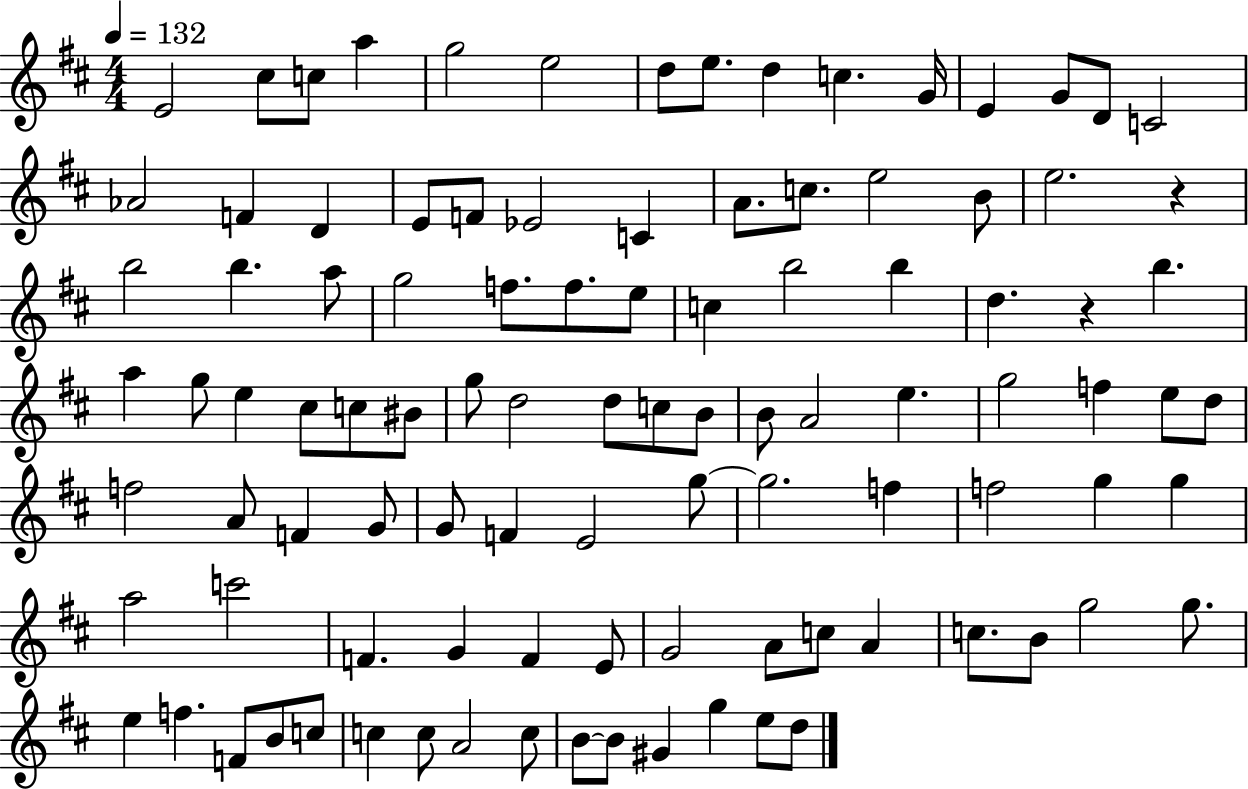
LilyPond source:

{
  \clef treble
  \numericTimeSignature
  \time 4/4
  \key d \major
  \tempo 4 = 132
  e'2 cis''8 c''8 a''4 | g''2 e''2 | d''8 e''8. d''4 c''4. g'16 | e'4 g'8 d'8 c'2 | \break aes'2 f'4 d'4 | e'8 f'8 ees'2 c'4 | a'8. c''8. e''2 b'8 | e''2. r4 | \break b''2 b''4. a''8 | g''2 f''8. f''8. e''8 | c''4 b''2 b''4 | d''4. r4 b''4. | \break a''4 g''8 e''4 cis''8 c''8 bis'8 | g''8 d''2 d''8 c''8 b'8 | b'8 a'2 e''4. | g''2 f''4 e''8 d''8 | \break f''2 a'8 f'4 g'8 | g'8 f'4 e'2 g''8~ | g''2. f''4 | f''2 g''4 g''4 | \break a''2 c'''2 | f'4. g'4 f'4 e'8 | g'2 a'8 c''8 a'4 | c''8. b'8 g''2 g''8. | \break e''4 f''4. f'8 b'8 c''8 | c''4 c''8 a'2 c''8 | b'8~ b'8 gis'4 g''4 e''8 d''8 | \bar "|."
}